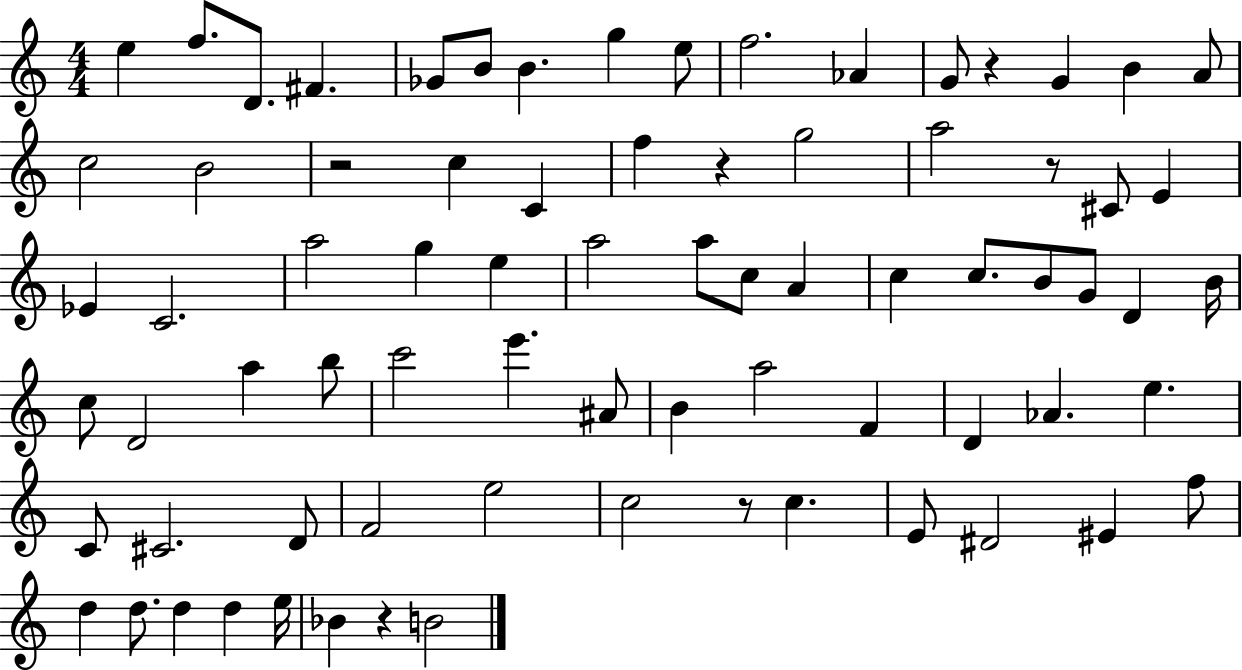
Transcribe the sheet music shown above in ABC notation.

X:1
T:
M:4/4
L:1/8
K:C
e2 f3/2 D3/2 ^F3 | _G B B3 =g2 e | f6 _A2 | G z2 G2 B2 A |
c4 B4 | z4 c2 C2 | f2 z2 g4 | a4 z ^C E2 |
_E2 C6 | a4 g2 e2 | a4 a c A2 | c2 c3/2 B G D2 B/2 |
c D4 a2 b | c'4 e'3 ^A | B2 a4 F2 | D2 _A3 e3 |
C ^C6 D | F4 e4 | c4 z c3 | E ^D4 ^E2 f |
d2 d3/2 d2 d2 e/2 | _B2 z2 =B4 |]